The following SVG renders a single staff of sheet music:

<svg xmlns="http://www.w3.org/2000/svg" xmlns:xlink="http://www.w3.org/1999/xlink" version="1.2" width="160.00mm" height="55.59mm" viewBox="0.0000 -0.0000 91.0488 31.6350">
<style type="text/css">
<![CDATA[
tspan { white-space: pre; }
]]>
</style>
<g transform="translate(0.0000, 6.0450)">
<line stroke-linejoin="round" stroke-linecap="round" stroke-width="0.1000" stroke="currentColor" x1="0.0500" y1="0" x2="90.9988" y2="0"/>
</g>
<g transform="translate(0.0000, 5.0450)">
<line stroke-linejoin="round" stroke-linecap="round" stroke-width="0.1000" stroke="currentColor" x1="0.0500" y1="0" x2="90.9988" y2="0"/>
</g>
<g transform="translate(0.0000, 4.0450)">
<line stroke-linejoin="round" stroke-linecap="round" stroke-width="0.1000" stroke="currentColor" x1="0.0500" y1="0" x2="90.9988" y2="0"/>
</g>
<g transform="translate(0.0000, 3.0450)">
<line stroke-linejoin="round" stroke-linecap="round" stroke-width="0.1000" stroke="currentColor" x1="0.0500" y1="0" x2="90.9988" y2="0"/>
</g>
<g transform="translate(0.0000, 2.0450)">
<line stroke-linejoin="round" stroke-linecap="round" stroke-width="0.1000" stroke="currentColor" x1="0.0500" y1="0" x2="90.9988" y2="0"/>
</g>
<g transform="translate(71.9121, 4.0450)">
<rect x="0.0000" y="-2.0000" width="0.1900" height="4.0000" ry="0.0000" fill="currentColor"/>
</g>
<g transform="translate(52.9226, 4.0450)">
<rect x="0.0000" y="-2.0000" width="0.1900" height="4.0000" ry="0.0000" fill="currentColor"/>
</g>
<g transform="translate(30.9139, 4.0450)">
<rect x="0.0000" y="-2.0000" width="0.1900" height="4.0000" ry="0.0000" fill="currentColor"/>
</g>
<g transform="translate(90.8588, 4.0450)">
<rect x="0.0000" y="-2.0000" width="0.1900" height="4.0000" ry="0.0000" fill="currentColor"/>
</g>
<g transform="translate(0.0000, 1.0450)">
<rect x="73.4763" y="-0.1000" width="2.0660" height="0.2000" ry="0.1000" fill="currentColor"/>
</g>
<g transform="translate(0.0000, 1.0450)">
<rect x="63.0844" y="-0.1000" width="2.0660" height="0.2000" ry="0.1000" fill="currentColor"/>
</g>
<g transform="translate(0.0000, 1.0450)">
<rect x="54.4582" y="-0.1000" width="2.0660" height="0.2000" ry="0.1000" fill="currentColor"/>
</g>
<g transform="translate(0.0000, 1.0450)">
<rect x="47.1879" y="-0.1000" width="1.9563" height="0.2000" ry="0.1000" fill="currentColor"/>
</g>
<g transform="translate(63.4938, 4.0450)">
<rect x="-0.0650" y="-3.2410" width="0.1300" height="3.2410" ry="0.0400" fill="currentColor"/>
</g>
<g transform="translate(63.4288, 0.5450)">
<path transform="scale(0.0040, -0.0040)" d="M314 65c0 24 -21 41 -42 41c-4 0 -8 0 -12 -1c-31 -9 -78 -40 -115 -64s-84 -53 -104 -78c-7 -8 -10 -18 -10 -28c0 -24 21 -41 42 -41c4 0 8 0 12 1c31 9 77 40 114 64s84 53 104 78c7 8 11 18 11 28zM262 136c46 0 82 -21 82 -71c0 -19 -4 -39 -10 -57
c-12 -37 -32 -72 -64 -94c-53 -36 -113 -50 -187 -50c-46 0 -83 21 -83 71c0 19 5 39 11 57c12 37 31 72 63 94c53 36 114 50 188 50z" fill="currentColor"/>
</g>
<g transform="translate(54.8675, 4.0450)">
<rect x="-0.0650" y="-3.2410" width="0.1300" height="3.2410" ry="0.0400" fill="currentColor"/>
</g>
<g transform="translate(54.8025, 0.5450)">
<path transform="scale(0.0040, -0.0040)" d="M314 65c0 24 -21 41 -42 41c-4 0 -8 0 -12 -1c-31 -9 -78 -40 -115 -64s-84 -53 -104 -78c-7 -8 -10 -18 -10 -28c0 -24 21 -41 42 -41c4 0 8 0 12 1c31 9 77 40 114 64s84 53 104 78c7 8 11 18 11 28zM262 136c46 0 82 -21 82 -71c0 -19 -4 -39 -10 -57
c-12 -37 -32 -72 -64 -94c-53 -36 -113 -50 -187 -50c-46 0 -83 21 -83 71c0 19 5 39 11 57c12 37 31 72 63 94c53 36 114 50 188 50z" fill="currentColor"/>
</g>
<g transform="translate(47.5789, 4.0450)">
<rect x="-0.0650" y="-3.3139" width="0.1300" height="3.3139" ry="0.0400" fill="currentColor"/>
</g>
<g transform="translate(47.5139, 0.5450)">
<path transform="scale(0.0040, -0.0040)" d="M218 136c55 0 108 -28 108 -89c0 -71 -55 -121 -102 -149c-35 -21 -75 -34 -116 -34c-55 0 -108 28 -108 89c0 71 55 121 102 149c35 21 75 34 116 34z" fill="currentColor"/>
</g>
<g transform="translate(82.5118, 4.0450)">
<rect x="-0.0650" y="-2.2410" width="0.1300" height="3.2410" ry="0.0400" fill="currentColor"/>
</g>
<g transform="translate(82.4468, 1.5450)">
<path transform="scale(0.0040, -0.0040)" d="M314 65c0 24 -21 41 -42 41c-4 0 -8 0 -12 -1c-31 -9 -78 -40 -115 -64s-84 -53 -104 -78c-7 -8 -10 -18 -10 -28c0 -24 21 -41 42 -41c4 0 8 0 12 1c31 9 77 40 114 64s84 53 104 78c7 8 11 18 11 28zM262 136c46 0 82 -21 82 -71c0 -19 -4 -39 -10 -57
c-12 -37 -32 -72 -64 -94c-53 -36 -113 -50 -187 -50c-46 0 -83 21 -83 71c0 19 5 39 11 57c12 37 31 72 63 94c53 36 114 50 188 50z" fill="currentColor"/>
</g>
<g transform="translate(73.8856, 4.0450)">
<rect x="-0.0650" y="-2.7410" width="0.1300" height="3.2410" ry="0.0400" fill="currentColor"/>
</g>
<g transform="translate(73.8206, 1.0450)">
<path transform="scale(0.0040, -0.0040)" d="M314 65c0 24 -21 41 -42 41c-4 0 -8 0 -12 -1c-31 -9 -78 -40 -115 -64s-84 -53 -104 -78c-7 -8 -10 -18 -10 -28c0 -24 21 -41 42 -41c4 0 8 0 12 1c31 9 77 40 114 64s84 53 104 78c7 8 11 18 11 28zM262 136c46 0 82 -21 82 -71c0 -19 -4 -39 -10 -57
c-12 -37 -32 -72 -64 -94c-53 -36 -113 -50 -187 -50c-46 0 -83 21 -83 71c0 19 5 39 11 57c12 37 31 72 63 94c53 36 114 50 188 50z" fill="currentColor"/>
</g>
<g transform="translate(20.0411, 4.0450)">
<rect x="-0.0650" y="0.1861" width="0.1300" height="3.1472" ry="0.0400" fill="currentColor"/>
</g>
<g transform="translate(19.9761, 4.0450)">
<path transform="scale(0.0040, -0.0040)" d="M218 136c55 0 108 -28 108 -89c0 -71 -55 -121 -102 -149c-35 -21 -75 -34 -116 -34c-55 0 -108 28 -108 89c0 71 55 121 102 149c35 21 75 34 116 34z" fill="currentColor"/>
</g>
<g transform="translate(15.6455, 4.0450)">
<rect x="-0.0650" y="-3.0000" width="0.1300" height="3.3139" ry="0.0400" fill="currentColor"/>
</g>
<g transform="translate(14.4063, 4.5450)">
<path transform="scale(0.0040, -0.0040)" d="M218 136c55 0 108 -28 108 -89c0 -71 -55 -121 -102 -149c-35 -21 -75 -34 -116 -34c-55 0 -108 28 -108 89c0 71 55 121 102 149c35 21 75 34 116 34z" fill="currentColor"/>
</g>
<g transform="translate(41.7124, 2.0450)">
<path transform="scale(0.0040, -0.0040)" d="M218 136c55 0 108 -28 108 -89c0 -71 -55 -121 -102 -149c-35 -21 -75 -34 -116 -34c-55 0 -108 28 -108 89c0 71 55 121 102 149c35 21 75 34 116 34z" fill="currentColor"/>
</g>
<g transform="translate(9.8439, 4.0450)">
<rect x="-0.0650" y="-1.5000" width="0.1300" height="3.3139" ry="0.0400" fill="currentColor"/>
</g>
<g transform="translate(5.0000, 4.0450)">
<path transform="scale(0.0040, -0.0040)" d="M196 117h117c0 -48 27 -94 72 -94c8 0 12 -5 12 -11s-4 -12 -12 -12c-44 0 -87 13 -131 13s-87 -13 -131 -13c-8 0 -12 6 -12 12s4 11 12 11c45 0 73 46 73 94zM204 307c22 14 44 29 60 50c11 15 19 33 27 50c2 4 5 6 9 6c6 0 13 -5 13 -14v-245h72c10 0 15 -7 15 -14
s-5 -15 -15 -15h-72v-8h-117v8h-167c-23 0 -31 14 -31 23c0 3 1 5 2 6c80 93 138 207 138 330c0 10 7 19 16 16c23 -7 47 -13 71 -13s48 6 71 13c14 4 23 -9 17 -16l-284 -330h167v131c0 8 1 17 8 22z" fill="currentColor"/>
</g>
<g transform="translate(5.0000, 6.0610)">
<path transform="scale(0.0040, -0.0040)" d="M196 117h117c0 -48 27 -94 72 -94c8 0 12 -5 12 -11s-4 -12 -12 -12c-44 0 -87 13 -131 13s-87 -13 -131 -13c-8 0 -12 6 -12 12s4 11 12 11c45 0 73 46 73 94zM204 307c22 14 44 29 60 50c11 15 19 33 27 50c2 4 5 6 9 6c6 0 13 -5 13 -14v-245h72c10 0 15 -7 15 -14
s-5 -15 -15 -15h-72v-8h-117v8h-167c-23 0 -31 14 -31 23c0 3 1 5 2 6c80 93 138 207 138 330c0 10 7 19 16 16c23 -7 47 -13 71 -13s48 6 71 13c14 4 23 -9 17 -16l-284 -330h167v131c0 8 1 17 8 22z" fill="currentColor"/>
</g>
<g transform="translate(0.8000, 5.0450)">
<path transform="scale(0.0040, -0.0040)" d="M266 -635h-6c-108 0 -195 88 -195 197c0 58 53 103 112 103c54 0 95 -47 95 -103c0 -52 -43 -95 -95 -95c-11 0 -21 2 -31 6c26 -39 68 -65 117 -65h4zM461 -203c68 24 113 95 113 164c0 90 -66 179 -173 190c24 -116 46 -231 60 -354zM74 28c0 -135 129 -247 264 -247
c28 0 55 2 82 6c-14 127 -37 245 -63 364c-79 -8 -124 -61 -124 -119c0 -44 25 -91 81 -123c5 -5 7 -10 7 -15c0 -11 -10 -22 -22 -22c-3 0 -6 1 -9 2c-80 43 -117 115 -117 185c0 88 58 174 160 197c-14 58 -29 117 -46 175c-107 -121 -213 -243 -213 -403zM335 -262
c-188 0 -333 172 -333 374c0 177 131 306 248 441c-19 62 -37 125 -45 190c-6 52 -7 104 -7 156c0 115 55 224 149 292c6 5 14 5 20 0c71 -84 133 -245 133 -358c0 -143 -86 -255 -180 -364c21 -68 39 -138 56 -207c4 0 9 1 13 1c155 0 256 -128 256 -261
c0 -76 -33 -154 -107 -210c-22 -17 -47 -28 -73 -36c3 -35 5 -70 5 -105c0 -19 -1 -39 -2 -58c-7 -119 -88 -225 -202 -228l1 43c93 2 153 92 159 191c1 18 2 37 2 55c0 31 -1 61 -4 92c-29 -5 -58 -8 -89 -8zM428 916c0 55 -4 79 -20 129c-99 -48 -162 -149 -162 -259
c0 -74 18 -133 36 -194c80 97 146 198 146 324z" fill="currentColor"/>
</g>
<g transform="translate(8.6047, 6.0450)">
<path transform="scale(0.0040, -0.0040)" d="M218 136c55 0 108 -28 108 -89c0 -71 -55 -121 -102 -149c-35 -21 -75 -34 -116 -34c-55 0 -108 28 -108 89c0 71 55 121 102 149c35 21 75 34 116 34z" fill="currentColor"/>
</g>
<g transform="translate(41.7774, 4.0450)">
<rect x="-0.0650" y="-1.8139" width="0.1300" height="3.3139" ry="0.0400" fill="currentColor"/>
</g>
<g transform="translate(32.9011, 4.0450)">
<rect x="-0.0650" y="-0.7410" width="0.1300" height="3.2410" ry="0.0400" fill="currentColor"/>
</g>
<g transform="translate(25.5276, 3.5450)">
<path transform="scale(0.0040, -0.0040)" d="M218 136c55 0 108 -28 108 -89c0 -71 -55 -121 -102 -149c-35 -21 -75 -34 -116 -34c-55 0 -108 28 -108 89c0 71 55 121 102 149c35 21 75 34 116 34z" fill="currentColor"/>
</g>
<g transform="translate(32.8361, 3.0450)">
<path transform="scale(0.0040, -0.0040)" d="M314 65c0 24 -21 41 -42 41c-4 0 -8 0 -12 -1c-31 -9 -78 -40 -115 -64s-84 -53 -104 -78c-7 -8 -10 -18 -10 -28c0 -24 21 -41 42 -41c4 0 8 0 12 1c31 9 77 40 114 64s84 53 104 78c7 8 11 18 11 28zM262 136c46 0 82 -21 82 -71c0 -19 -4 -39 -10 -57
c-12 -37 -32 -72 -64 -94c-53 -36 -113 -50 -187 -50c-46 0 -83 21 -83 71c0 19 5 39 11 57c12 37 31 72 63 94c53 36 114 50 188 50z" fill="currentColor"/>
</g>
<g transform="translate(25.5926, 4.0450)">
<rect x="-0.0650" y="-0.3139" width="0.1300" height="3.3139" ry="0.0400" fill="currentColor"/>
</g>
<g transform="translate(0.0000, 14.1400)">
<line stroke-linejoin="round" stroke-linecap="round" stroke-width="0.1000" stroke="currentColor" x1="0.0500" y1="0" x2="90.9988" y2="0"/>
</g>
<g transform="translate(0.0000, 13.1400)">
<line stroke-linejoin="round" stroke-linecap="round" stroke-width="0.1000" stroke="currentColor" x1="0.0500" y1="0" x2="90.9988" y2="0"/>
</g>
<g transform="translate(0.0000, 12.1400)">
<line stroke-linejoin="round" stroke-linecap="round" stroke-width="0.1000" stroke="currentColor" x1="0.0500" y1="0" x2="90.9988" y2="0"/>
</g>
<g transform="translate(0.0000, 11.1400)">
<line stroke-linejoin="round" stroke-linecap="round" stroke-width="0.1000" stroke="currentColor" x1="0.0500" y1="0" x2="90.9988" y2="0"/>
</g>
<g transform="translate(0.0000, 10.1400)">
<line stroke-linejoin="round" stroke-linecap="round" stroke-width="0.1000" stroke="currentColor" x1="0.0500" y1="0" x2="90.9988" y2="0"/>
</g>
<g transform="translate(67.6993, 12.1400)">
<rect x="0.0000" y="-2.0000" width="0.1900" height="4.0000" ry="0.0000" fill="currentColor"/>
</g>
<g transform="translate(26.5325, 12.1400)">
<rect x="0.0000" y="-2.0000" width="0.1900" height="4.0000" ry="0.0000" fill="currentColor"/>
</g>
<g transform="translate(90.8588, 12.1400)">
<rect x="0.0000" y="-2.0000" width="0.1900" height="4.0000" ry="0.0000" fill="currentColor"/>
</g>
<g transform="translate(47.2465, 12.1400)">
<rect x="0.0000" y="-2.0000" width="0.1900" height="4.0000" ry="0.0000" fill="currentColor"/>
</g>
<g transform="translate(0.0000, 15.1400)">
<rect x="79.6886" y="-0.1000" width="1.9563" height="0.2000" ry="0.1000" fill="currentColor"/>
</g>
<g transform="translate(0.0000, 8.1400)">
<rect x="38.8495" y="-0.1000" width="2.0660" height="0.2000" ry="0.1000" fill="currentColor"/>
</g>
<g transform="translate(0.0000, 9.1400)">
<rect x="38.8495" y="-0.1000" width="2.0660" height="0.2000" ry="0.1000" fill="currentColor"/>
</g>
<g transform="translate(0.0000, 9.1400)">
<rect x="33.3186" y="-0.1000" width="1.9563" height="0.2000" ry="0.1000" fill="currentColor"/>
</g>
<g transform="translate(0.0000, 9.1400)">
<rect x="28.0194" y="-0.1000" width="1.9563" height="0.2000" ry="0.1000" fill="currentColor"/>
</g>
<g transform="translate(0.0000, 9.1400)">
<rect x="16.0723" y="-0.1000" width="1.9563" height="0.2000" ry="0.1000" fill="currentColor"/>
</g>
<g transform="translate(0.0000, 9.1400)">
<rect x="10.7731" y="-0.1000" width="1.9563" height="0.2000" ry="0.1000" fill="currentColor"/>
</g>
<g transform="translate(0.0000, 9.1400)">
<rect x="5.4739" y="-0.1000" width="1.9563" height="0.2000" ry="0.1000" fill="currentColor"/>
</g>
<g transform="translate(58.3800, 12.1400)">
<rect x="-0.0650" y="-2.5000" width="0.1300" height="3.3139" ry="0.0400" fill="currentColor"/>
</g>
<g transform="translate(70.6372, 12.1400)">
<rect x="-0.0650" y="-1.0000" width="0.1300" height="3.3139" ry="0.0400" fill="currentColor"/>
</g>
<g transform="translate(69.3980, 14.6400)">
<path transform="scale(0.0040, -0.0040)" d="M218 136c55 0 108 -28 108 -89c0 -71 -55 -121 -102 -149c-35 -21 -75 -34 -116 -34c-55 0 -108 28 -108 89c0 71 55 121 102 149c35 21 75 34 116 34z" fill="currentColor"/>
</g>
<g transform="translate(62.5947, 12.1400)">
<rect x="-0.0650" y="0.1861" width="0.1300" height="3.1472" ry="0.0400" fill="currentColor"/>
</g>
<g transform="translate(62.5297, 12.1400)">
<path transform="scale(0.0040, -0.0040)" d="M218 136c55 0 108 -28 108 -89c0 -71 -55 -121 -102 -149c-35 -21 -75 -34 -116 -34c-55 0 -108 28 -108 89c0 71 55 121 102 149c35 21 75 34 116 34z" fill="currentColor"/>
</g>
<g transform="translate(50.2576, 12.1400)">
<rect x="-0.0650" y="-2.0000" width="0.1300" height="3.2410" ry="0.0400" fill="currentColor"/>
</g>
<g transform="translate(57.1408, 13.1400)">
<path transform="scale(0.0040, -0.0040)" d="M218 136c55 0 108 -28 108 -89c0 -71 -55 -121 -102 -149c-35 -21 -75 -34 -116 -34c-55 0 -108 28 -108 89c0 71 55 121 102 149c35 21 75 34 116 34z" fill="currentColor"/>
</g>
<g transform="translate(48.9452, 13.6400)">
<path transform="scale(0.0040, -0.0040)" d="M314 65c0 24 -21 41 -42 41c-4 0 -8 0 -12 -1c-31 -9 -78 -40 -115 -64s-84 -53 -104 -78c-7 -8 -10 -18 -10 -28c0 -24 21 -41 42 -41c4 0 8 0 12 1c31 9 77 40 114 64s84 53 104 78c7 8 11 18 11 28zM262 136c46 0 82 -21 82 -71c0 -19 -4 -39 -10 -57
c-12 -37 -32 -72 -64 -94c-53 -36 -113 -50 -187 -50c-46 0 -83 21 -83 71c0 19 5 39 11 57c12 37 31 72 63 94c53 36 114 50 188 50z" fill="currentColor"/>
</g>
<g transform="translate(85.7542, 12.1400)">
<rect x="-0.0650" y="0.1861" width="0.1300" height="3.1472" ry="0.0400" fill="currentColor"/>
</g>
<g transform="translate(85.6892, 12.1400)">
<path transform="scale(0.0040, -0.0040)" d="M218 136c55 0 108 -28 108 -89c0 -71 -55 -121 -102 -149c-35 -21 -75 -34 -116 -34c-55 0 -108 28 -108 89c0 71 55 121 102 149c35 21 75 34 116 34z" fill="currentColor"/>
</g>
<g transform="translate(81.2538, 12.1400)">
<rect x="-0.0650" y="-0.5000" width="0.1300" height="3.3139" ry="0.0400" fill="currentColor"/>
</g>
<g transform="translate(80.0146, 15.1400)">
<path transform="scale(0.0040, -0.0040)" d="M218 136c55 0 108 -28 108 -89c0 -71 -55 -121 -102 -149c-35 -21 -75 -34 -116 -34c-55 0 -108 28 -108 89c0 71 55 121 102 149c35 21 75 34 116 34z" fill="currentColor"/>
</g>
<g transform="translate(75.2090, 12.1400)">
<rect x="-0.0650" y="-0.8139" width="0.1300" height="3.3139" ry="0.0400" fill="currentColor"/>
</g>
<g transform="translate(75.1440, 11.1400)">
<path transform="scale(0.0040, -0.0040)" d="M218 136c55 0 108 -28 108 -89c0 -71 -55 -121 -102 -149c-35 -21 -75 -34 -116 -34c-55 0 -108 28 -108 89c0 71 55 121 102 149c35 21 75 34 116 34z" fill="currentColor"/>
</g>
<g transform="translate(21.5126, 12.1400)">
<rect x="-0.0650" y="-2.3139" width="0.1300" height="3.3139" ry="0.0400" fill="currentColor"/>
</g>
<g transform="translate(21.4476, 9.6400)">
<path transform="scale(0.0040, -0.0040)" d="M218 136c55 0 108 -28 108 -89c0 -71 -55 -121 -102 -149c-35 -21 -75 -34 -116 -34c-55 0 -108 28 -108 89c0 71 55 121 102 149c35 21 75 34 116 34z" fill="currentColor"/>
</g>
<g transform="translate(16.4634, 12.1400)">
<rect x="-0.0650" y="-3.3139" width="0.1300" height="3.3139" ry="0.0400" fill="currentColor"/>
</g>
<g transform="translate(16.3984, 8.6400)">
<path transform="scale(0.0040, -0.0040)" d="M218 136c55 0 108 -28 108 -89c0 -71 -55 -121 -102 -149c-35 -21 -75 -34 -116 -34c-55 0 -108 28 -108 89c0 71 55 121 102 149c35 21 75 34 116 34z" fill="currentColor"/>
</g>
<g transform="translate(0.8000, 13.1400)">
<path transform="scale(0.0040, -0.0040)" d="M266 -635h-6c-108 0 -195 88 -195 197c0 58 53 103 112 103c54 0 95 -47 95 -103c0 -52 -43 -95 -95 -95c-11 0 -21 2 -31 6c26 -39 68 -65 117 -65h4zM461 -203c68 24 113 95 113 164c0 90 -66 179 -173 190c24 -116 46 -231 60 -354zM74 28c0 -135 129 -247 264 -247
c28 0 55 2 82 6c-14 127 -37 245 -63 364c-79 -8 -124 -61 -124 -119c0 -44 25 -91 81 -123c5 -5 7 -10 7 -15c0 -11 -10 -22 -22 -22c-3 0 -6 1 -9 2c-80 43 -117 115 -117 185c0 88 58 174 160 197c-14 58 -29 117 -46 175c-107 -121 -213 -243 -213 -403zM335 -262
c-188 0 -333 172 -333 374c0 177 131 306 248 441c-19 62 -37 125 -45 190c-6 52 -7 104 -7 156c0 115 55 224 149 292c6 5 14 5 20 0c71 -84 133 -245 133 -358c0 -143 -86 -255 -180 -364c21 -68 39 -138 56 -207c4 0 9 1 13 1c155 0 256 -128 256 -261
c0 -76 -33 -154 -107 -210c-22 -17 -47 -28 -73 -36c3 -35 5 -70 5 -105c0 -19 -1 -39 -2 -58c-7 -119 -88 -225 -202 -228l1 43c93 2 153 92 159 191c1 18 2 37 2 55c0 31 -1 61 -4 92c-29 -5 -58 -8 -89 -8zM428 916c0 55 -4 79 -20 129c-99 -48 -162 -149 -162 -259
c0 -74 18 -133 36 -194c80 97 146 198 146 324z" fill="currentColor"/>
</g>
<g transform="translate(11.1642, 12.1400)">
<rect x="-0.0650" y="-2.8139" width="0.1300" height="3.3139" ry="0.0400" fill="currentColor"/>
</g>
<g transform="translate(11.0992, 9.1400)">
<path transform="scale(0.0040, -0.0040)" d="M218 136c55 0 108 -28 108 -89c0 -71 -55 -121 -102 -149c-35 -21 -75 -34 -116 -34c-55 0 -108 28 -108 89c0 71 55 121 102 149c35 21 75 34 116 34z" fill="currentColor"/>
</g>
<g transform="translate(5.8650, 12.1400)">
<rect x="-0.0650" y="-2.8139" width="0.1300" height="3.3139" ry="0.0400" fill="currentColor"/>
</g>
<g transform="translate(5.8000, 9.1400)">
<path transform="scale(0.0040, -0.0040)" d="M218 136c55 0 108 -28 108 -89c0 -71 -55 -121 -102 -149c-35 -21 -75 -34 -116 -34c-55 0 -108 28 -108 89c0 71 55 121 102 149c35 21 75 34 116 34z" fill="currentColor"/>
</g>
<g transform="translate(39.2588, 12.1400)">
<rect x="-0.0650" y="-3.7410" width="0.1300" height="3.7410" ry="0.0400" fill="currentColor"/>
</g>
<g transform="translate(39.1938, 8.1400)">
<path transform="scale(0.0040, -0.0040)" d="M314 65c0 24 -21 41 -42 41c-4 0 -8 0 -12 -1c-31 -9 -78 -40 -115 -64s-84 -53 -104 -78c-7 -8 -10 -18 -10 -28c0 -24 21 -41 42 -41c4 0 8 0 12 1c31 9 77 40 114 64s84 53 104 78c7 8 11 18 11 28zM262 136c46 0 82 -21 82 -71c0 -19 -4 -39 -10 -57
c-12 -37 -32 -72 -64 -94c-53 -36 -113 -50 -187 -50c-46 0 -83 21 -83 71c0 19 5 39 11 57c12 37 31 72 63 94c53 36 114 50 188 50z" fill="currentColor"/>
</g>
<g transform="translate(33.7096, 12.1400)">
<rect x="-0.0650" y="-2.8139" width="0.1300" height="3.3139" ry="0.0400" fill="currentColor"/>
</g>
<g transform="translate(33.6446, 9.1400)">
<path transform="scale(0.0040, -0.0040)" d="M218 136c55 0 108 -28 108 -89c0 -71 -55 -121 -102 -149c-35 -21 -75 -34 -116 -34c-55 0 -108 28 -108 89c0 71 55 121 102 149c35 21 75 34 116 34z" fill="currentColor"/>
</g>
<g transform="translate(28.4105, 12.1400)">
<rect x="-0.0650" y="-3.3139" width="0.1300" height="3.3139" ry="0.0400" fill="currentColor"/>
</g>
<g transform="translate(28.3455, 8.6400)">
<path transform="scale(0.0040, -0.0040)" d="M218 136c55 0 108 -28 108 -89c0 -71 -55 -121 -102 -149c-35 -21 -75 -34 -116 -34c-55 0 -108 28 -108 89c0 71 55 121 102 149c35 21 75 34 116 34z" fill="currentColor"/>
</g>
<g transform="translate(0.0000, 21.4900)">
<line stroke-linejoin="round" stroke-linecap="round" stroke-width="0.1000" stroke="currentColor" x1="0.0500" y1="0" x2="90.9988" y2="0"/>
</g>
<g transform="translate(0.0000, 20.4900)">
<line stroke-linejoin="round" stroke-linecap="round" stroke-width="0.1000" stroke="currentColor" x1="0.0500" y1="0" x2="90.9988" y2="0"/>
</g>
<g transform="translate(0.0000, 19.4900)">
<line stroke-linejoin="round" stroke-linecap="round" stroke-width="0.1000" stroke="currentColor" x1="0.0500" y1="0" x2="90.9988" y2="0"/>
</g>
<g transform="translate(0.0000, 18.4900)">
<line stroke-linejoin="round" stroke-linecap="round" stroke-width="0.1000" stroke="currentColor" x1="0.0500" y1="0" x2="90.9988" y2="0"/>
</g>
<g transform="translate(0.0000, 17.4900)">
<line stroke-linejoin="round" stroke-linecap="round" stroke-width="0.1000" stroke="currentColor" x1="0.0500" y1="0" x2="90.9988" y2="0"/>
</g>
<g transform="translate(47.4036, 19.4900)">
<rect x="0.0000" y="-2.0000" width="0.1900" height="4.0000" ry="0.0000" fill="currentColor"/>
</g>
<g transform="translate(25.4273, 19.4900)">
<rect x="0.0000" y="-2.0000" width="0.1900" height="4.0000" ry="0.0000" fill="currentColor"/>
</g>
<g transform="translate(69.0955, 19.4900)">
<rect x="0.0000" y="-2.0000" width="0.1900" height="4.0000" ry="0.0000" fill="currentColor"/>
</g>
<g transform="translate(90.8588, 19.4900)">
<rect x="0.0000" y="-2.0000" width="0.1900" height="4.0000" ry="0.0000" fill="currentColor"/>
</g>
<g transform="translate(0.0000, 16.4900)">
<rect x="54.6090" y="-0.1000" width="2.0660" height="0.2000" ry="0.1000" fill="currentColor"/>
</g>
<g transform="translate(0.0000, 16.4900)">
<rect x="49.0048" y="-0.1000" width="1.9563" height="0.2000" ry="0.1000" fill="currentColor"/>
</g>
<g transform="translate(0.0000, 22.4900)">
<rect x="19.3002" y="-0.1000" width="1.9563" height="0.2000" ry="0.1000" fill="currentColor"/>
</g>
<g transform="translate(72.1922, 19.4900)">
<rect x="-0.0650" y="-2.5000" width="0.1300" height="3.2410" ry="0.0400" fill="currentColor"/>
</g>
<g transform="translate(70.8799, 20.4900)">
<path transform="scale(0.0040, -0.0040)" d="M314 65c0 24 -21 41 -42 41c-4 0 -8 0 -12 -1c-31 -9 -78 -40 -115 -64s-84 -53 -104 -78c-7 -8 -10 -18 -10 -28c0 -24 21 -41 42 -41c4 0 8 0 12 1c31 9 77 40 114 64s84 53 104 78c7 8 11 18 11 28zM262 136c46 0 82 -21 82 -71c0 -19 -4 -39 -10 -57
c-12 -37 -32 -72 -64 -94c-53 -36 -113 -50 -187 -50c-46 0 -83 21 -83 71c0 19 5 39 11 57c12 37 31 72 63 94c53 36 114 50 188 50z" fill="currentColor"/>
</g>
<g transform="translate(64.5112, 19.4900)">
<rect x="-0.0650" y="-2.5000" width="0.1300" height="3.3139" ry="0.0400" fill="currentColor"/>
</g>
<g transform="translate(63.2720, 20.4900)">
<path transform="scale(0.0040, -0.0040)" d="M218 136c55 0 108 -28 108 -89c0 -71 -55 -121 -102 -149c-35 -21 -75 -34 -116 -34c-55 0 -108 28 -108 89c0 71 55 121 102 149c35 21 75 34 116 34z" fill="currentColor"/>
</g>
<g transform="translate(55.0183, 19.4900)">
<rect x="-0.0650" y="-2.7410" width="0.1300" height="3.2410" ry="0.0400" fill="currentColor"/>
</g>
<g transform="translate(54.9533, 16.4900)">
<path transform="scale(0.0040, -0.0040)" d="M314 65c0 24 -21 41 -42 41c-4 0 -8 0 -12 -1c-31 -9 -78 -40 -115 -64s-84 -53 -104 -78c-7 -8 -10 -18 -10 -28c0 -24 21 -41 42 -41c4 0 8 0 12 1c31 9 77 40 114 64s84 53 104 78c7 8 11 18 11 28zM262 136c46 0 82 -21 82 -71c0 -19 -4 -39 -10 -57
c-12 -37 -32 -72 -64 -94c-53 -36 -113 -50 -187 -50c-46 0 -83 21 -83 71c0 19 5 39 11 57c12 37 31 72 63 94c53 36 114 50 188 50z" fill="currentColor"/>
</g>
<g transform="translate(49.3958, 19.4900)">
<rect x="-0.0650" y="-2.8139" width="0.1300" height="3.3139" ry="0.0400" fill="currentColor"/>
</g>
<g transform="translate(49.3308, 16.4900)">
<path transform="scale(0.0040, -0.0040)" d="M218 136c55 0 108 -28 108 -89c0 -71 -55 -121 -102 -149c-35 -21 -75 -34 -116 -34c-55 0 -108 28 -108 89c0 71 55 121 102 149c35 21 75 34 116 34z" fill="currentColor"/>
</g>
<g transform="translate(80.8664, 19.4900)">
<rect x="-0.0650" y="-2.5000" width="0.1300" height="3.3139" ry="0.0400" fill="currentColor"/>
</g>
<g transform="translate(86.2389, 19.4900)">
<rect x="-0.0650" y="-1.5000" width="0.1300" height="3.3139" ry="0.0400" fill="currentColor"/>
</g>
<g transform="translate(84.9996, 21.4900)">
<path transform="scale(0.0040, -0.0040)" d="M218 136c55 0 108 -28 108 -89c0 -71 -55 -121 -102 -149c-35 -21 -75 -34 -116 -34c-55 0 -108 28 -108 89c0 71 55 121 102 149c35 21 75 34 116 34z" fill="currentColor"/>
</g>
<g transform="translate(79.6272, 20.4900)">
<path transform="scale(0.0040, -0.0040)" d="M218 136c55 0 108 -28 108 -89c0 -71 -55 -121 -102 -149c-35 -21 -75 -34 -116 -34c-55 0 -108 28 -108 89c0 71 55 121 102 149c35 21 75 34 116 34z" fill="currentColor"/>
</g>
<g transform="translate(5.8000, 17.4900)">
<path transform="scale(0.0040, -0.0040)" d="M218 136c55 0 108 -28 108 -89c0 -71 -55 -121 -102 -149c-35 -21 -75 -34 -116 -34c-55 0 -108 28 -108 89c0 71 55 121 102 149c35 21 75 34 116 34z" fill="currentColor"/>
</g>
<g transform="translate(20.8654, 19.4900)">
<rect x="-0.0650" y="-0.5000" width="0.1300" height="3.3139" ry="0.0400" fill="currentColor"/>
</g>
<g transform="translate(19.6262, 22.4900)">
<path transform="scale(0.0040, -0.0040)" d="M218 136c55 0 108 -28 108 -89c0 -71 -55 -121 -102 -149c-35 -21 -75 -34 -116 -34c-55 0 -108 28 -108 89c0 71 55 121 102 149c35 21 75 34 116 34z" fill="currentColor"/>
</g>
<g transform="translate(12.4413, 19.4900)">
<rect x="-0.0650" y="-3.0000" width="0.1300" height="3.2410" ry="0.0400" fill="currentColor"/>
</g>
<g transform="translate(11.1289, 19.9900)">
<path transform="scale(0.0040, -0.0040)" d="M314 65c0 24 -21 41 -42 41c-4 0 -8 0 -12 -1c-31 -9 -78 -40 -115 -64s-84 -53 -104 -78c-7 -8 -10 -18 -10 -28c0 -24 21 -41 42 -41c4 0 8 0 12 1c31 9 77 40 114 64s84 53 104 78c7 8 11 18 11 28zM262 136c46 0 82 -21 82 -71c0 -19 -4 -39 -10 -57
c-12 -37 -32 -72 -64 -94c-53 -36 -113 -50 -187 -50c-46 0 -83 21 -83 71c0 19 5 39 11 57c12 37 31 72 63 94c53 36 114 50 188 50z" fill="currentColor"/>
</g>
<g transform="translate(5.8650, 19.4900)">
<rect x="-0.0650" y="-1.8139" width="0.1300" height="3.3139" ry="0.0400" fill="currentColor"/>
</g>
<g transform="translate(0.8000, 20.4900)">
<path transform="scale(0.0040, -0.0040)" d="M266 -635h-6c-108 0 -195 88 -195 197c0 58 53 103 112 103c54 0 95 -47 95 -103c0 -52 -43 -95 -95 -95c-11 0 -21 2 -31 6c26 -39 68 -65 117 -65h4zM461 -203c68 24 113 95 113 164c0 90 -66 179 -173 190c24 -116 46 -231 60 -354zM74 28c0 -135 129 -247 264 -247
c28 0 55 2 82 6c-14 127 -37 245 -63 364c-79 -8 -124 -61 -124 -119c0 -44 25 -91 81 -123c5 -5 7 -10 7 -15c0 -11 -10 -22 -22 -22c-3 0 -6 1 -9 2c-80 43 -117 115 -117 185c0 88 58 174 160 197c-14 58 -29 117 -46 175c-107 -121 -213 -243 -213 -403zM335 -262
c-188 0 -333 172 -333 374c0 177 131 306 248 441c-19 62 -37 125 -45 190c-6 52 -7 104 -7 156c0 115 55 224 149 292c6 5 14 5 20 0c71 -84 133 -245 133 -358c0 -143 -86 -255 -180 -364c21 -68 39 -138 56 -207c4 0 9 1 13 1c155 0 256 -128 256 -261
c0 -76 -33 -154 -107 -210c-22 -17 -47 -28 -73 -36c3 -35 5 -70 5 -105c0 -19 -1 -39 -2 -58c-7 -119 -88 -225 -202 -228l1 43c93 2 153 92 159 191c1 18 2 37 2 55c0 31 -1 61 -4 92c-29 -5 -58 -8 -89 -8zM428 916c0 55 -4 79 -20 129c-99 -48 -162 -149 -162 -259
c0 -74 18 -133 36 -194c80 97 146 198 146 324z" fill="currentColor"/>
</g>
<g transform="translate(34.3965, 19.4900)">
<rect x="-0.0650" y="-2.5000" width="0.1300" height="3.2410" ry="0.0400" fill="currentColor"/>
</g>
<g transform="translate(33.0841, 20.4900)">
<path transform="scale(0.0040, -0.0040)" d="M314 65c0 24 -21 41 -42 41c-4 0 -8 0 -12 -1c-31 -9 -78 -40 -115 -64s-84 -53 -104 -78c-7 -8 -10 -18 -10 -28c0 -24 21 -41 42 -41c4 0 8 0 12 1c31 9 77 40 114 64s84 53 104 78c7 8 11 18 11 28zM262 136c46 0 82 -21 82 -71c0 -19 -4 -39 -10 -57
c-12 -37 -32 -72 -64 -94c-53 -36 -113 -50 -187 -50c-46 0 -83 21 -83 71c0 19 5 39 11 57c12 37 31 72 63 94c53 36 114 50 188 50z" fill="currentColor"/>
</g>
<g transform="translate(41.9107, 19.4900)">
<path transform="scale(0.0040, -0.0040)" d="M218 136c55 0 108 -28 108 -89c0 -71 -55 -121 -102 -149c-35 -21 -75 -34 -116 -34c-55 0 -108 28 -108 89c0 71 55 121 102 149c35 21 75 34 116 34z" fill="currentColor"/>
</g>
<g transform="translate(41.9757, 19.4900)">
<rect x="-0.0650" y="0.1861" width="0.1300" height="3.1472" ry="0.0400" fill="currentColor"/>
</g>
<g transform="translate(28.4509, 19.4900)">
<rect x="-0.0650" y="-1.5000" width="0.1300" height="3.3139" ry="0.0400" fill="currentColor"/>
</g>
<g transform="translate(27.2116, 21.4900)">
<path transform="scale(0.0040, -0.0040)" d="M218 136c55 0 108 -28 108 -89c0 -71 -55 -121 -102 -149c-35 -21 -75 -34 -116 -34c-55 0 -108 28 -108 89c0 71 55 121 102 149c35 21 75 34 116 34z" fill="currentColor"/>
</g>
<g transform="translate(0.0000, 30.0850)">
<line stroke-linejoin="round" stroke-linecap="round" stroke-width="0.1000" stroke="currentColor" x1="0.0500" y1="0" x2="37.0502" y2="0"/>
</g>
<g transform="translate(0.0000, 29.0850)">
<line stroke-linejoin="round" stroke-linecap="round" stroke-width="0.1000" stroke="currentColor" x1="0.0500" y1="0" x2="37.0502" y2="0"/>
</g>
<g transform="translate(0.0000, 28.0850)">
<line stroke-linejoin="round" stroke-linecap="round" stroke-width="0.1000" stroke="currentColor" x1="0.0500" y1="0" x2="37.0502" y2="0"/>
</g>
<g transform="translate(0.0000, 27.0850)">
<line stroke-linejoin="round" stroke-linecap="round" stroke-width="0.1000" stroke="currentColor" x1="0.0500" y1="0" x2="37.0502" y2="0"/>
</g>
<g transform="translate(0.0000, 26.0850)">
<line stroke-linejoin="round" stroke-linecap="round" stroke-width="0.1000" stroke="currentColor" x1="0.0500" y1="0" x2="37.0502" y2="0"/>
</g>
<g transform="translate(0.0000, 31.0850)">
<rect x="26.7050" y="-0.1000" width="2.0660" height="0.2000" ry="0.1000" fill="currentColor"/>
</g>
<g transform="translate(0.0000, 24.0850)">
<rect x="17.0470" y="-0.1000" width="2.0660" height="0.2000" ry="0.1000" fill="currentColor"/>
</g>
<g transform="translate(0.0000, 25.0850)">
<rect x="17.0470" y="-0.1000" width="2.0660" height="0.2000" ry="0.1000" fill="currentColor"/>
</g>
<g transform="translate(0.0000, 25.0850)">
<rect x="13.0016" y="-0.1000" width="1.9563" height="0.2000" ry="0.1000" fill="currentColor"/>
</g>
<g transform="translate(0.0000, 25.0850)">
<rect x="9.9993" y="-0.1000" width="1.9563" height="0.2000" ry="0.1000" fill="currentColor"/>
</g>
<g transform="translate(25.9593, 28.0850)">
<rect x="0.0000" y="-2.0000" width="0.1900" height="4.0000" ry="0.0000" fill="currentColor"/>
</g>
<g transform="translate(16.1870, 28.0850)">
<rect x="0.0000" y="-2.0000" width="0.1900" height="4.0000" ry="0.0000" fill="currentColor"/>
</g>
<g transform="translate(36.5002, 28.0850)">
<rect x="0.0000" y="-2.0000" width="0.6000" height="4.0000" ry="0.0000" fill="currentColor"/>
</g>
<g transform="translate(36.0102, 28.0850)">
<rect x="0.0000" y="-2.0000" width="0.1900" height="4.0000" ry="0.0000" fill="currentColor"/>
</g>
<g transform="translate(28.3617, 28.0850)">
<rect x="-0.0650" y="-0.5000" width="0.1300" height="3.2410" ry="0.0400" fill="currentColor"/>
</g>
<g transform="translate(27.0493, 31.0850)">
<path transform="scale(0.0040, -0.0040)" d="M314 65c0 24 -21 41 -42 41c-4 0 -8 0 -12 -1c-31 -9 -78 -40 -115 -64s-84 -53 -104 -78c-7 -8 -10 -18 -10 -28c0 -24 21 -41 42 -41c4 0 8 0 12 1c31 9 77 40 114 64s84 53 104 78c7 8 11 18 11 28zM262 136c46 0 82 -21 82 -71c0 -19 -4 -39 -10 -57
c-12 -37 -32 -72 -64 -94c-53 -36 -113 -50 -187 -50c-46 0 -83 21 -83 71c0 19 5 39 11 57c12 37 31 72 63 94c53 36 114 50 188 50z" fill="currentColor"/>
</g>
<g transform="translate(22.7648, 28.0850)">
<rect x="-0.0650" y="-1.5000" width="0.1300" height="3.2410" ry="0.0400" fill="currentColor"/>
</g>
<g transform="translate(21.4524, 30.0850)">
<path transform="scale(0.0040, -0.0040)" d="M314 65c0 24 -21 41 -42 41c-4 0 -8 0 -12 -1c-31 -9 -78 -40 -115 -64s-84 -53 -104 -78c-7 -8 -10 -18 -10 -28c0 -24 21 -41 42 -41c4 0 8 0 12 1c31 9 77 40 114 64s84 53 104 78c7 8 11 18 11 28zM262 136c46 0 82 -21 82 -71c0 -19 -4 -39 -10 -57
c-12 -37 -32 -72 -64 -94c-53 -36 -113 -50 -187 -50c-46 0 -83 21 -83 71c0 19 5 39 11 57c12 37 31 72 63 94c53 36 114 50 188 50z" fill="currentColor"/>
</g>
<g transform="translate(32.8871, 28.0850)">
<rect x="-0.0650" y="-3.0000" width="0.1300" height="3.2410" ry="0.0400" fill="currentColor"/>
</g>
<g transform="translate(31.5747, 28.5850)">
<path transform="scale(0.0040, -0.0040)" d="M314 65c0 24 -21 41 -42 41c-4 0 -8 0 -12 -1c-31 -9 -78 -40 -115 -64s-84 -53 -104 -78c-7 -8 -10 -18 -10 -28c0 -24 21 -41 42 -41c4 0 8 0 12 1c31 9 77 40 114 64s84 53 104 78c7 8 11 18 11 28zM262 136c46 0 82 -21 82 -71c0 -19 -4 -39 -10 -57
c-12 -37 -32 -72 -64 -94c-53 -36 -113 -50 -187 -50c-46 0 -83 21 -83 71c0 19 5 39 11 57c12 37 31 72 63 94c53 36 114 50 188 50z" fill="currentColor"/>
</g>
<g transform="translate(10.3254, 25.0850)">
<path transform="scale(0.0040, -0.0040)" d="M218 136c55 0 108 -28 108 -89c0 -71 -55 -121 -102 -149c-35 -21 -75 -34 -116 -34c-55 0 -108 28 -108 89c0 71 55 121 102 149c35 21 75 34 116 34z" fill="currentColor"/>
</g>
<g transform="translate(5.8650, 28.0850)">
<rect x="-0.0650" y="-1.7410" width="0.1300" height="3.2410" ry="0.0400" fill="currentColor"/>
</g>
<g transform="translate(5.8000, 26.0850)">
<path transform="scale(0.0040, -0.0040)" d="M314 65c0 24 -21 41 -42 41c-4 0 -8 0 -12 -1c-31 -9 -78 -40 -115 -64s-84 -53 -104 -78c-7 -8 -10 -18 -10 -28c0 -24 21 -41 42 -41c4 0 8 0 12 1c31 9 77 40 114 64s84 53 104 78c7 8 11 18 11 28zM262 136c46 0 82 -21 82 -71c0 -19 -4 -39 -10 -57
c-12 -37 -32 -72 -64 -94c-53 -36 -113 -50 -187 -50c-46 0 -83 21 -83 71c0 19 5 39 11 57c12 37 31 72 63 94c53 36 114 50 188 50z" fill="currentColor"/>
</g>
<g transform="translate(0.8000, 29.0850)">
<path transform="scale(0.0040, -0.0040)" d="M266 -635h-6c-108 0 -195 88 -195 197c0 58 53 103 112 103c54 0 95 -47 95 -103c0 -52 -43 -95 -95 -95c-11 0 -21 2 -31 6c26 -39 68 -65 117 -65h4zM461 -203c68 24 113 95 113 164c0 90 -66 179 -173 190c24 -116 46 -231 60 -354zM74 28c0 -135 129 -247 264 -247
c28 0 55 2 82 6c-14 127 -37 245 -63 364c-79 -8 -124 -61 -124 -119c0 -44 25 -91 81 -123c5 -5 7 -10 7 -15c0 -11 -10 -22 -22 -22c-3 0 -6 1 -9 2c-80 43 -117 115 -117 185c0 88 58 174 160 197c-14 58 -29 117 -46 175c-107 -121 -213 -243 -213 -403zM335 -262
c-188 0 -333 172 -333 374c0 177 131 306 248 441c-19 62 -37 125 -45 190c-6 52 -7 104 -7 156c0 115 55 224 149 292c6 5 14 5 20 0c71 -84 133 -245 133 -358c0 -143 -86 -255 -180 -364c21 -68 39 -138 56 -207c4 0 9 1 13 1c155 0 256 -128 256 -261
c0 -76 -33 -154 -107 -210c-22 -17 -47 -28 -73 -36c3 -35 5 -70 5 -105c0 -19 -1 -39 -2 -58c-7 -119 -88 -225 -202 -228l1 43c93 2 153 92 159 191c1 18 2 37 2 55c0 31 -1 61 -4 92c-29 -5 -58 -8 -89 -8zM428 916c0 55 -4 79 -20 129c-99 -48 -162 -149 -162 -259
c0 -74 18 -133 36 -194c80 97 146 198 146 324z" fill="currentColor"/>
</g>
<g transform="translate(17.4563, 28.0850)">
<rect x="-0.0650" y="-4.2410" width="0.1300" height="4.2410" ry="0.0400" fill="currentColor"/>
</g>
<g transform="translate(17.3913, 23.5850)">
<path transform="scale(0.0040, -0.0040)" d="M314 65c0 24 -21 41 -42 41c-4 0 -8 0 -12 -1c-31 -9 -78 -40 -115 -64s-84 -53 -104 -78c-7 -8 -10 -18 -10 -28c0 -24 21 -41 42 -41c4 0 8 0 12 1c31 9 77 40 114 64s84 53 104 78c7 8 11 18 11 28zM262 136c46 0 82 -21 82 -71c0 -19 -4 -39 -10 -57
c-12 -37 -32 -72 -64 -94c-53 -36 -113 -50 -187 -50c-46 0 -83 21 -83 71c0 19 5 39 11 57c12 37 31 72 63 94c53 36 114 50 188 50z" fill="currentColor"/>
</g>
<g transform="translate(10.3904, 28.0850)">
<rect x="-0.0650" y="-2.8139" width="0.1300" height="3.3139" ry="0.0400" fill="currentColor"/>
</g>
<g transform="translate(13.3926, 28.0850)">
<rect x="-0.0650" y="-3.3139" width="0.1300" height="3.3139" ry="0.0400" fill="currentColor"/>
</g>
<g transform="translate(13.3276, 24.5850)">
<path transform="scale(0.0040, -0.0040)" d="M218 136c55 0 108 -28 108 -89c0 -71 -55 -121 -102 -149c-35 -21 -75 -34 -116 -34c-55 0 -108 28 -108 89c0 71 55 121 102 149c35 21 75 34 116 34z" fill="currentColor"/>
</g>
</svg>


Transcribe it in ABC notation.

X:1
T:
M:4/4
L:1/8
K:C
E2 A2 B2 c2 | d4 f2 b2 | b4 b4 | a4 g4 |
a2 a2 b2 g2 | b2 a2 c'4 | F4 G2 B2 | D2 d2 C2 B2 |
f2 A4 C2 | E2 G4 B2 | a2 a4 G2 | G4 G2 E2 |
f4 a2 b2 | d'4 E4 | C4 A4 |]